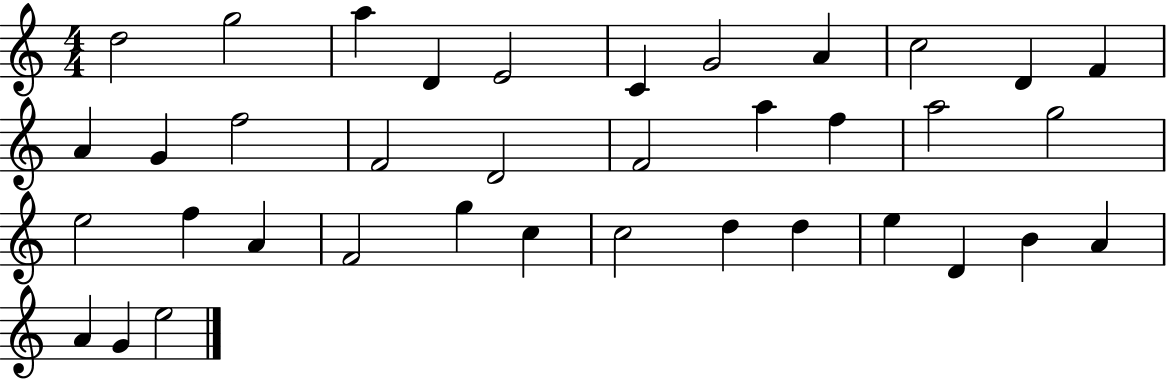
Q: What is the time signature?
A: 4/4